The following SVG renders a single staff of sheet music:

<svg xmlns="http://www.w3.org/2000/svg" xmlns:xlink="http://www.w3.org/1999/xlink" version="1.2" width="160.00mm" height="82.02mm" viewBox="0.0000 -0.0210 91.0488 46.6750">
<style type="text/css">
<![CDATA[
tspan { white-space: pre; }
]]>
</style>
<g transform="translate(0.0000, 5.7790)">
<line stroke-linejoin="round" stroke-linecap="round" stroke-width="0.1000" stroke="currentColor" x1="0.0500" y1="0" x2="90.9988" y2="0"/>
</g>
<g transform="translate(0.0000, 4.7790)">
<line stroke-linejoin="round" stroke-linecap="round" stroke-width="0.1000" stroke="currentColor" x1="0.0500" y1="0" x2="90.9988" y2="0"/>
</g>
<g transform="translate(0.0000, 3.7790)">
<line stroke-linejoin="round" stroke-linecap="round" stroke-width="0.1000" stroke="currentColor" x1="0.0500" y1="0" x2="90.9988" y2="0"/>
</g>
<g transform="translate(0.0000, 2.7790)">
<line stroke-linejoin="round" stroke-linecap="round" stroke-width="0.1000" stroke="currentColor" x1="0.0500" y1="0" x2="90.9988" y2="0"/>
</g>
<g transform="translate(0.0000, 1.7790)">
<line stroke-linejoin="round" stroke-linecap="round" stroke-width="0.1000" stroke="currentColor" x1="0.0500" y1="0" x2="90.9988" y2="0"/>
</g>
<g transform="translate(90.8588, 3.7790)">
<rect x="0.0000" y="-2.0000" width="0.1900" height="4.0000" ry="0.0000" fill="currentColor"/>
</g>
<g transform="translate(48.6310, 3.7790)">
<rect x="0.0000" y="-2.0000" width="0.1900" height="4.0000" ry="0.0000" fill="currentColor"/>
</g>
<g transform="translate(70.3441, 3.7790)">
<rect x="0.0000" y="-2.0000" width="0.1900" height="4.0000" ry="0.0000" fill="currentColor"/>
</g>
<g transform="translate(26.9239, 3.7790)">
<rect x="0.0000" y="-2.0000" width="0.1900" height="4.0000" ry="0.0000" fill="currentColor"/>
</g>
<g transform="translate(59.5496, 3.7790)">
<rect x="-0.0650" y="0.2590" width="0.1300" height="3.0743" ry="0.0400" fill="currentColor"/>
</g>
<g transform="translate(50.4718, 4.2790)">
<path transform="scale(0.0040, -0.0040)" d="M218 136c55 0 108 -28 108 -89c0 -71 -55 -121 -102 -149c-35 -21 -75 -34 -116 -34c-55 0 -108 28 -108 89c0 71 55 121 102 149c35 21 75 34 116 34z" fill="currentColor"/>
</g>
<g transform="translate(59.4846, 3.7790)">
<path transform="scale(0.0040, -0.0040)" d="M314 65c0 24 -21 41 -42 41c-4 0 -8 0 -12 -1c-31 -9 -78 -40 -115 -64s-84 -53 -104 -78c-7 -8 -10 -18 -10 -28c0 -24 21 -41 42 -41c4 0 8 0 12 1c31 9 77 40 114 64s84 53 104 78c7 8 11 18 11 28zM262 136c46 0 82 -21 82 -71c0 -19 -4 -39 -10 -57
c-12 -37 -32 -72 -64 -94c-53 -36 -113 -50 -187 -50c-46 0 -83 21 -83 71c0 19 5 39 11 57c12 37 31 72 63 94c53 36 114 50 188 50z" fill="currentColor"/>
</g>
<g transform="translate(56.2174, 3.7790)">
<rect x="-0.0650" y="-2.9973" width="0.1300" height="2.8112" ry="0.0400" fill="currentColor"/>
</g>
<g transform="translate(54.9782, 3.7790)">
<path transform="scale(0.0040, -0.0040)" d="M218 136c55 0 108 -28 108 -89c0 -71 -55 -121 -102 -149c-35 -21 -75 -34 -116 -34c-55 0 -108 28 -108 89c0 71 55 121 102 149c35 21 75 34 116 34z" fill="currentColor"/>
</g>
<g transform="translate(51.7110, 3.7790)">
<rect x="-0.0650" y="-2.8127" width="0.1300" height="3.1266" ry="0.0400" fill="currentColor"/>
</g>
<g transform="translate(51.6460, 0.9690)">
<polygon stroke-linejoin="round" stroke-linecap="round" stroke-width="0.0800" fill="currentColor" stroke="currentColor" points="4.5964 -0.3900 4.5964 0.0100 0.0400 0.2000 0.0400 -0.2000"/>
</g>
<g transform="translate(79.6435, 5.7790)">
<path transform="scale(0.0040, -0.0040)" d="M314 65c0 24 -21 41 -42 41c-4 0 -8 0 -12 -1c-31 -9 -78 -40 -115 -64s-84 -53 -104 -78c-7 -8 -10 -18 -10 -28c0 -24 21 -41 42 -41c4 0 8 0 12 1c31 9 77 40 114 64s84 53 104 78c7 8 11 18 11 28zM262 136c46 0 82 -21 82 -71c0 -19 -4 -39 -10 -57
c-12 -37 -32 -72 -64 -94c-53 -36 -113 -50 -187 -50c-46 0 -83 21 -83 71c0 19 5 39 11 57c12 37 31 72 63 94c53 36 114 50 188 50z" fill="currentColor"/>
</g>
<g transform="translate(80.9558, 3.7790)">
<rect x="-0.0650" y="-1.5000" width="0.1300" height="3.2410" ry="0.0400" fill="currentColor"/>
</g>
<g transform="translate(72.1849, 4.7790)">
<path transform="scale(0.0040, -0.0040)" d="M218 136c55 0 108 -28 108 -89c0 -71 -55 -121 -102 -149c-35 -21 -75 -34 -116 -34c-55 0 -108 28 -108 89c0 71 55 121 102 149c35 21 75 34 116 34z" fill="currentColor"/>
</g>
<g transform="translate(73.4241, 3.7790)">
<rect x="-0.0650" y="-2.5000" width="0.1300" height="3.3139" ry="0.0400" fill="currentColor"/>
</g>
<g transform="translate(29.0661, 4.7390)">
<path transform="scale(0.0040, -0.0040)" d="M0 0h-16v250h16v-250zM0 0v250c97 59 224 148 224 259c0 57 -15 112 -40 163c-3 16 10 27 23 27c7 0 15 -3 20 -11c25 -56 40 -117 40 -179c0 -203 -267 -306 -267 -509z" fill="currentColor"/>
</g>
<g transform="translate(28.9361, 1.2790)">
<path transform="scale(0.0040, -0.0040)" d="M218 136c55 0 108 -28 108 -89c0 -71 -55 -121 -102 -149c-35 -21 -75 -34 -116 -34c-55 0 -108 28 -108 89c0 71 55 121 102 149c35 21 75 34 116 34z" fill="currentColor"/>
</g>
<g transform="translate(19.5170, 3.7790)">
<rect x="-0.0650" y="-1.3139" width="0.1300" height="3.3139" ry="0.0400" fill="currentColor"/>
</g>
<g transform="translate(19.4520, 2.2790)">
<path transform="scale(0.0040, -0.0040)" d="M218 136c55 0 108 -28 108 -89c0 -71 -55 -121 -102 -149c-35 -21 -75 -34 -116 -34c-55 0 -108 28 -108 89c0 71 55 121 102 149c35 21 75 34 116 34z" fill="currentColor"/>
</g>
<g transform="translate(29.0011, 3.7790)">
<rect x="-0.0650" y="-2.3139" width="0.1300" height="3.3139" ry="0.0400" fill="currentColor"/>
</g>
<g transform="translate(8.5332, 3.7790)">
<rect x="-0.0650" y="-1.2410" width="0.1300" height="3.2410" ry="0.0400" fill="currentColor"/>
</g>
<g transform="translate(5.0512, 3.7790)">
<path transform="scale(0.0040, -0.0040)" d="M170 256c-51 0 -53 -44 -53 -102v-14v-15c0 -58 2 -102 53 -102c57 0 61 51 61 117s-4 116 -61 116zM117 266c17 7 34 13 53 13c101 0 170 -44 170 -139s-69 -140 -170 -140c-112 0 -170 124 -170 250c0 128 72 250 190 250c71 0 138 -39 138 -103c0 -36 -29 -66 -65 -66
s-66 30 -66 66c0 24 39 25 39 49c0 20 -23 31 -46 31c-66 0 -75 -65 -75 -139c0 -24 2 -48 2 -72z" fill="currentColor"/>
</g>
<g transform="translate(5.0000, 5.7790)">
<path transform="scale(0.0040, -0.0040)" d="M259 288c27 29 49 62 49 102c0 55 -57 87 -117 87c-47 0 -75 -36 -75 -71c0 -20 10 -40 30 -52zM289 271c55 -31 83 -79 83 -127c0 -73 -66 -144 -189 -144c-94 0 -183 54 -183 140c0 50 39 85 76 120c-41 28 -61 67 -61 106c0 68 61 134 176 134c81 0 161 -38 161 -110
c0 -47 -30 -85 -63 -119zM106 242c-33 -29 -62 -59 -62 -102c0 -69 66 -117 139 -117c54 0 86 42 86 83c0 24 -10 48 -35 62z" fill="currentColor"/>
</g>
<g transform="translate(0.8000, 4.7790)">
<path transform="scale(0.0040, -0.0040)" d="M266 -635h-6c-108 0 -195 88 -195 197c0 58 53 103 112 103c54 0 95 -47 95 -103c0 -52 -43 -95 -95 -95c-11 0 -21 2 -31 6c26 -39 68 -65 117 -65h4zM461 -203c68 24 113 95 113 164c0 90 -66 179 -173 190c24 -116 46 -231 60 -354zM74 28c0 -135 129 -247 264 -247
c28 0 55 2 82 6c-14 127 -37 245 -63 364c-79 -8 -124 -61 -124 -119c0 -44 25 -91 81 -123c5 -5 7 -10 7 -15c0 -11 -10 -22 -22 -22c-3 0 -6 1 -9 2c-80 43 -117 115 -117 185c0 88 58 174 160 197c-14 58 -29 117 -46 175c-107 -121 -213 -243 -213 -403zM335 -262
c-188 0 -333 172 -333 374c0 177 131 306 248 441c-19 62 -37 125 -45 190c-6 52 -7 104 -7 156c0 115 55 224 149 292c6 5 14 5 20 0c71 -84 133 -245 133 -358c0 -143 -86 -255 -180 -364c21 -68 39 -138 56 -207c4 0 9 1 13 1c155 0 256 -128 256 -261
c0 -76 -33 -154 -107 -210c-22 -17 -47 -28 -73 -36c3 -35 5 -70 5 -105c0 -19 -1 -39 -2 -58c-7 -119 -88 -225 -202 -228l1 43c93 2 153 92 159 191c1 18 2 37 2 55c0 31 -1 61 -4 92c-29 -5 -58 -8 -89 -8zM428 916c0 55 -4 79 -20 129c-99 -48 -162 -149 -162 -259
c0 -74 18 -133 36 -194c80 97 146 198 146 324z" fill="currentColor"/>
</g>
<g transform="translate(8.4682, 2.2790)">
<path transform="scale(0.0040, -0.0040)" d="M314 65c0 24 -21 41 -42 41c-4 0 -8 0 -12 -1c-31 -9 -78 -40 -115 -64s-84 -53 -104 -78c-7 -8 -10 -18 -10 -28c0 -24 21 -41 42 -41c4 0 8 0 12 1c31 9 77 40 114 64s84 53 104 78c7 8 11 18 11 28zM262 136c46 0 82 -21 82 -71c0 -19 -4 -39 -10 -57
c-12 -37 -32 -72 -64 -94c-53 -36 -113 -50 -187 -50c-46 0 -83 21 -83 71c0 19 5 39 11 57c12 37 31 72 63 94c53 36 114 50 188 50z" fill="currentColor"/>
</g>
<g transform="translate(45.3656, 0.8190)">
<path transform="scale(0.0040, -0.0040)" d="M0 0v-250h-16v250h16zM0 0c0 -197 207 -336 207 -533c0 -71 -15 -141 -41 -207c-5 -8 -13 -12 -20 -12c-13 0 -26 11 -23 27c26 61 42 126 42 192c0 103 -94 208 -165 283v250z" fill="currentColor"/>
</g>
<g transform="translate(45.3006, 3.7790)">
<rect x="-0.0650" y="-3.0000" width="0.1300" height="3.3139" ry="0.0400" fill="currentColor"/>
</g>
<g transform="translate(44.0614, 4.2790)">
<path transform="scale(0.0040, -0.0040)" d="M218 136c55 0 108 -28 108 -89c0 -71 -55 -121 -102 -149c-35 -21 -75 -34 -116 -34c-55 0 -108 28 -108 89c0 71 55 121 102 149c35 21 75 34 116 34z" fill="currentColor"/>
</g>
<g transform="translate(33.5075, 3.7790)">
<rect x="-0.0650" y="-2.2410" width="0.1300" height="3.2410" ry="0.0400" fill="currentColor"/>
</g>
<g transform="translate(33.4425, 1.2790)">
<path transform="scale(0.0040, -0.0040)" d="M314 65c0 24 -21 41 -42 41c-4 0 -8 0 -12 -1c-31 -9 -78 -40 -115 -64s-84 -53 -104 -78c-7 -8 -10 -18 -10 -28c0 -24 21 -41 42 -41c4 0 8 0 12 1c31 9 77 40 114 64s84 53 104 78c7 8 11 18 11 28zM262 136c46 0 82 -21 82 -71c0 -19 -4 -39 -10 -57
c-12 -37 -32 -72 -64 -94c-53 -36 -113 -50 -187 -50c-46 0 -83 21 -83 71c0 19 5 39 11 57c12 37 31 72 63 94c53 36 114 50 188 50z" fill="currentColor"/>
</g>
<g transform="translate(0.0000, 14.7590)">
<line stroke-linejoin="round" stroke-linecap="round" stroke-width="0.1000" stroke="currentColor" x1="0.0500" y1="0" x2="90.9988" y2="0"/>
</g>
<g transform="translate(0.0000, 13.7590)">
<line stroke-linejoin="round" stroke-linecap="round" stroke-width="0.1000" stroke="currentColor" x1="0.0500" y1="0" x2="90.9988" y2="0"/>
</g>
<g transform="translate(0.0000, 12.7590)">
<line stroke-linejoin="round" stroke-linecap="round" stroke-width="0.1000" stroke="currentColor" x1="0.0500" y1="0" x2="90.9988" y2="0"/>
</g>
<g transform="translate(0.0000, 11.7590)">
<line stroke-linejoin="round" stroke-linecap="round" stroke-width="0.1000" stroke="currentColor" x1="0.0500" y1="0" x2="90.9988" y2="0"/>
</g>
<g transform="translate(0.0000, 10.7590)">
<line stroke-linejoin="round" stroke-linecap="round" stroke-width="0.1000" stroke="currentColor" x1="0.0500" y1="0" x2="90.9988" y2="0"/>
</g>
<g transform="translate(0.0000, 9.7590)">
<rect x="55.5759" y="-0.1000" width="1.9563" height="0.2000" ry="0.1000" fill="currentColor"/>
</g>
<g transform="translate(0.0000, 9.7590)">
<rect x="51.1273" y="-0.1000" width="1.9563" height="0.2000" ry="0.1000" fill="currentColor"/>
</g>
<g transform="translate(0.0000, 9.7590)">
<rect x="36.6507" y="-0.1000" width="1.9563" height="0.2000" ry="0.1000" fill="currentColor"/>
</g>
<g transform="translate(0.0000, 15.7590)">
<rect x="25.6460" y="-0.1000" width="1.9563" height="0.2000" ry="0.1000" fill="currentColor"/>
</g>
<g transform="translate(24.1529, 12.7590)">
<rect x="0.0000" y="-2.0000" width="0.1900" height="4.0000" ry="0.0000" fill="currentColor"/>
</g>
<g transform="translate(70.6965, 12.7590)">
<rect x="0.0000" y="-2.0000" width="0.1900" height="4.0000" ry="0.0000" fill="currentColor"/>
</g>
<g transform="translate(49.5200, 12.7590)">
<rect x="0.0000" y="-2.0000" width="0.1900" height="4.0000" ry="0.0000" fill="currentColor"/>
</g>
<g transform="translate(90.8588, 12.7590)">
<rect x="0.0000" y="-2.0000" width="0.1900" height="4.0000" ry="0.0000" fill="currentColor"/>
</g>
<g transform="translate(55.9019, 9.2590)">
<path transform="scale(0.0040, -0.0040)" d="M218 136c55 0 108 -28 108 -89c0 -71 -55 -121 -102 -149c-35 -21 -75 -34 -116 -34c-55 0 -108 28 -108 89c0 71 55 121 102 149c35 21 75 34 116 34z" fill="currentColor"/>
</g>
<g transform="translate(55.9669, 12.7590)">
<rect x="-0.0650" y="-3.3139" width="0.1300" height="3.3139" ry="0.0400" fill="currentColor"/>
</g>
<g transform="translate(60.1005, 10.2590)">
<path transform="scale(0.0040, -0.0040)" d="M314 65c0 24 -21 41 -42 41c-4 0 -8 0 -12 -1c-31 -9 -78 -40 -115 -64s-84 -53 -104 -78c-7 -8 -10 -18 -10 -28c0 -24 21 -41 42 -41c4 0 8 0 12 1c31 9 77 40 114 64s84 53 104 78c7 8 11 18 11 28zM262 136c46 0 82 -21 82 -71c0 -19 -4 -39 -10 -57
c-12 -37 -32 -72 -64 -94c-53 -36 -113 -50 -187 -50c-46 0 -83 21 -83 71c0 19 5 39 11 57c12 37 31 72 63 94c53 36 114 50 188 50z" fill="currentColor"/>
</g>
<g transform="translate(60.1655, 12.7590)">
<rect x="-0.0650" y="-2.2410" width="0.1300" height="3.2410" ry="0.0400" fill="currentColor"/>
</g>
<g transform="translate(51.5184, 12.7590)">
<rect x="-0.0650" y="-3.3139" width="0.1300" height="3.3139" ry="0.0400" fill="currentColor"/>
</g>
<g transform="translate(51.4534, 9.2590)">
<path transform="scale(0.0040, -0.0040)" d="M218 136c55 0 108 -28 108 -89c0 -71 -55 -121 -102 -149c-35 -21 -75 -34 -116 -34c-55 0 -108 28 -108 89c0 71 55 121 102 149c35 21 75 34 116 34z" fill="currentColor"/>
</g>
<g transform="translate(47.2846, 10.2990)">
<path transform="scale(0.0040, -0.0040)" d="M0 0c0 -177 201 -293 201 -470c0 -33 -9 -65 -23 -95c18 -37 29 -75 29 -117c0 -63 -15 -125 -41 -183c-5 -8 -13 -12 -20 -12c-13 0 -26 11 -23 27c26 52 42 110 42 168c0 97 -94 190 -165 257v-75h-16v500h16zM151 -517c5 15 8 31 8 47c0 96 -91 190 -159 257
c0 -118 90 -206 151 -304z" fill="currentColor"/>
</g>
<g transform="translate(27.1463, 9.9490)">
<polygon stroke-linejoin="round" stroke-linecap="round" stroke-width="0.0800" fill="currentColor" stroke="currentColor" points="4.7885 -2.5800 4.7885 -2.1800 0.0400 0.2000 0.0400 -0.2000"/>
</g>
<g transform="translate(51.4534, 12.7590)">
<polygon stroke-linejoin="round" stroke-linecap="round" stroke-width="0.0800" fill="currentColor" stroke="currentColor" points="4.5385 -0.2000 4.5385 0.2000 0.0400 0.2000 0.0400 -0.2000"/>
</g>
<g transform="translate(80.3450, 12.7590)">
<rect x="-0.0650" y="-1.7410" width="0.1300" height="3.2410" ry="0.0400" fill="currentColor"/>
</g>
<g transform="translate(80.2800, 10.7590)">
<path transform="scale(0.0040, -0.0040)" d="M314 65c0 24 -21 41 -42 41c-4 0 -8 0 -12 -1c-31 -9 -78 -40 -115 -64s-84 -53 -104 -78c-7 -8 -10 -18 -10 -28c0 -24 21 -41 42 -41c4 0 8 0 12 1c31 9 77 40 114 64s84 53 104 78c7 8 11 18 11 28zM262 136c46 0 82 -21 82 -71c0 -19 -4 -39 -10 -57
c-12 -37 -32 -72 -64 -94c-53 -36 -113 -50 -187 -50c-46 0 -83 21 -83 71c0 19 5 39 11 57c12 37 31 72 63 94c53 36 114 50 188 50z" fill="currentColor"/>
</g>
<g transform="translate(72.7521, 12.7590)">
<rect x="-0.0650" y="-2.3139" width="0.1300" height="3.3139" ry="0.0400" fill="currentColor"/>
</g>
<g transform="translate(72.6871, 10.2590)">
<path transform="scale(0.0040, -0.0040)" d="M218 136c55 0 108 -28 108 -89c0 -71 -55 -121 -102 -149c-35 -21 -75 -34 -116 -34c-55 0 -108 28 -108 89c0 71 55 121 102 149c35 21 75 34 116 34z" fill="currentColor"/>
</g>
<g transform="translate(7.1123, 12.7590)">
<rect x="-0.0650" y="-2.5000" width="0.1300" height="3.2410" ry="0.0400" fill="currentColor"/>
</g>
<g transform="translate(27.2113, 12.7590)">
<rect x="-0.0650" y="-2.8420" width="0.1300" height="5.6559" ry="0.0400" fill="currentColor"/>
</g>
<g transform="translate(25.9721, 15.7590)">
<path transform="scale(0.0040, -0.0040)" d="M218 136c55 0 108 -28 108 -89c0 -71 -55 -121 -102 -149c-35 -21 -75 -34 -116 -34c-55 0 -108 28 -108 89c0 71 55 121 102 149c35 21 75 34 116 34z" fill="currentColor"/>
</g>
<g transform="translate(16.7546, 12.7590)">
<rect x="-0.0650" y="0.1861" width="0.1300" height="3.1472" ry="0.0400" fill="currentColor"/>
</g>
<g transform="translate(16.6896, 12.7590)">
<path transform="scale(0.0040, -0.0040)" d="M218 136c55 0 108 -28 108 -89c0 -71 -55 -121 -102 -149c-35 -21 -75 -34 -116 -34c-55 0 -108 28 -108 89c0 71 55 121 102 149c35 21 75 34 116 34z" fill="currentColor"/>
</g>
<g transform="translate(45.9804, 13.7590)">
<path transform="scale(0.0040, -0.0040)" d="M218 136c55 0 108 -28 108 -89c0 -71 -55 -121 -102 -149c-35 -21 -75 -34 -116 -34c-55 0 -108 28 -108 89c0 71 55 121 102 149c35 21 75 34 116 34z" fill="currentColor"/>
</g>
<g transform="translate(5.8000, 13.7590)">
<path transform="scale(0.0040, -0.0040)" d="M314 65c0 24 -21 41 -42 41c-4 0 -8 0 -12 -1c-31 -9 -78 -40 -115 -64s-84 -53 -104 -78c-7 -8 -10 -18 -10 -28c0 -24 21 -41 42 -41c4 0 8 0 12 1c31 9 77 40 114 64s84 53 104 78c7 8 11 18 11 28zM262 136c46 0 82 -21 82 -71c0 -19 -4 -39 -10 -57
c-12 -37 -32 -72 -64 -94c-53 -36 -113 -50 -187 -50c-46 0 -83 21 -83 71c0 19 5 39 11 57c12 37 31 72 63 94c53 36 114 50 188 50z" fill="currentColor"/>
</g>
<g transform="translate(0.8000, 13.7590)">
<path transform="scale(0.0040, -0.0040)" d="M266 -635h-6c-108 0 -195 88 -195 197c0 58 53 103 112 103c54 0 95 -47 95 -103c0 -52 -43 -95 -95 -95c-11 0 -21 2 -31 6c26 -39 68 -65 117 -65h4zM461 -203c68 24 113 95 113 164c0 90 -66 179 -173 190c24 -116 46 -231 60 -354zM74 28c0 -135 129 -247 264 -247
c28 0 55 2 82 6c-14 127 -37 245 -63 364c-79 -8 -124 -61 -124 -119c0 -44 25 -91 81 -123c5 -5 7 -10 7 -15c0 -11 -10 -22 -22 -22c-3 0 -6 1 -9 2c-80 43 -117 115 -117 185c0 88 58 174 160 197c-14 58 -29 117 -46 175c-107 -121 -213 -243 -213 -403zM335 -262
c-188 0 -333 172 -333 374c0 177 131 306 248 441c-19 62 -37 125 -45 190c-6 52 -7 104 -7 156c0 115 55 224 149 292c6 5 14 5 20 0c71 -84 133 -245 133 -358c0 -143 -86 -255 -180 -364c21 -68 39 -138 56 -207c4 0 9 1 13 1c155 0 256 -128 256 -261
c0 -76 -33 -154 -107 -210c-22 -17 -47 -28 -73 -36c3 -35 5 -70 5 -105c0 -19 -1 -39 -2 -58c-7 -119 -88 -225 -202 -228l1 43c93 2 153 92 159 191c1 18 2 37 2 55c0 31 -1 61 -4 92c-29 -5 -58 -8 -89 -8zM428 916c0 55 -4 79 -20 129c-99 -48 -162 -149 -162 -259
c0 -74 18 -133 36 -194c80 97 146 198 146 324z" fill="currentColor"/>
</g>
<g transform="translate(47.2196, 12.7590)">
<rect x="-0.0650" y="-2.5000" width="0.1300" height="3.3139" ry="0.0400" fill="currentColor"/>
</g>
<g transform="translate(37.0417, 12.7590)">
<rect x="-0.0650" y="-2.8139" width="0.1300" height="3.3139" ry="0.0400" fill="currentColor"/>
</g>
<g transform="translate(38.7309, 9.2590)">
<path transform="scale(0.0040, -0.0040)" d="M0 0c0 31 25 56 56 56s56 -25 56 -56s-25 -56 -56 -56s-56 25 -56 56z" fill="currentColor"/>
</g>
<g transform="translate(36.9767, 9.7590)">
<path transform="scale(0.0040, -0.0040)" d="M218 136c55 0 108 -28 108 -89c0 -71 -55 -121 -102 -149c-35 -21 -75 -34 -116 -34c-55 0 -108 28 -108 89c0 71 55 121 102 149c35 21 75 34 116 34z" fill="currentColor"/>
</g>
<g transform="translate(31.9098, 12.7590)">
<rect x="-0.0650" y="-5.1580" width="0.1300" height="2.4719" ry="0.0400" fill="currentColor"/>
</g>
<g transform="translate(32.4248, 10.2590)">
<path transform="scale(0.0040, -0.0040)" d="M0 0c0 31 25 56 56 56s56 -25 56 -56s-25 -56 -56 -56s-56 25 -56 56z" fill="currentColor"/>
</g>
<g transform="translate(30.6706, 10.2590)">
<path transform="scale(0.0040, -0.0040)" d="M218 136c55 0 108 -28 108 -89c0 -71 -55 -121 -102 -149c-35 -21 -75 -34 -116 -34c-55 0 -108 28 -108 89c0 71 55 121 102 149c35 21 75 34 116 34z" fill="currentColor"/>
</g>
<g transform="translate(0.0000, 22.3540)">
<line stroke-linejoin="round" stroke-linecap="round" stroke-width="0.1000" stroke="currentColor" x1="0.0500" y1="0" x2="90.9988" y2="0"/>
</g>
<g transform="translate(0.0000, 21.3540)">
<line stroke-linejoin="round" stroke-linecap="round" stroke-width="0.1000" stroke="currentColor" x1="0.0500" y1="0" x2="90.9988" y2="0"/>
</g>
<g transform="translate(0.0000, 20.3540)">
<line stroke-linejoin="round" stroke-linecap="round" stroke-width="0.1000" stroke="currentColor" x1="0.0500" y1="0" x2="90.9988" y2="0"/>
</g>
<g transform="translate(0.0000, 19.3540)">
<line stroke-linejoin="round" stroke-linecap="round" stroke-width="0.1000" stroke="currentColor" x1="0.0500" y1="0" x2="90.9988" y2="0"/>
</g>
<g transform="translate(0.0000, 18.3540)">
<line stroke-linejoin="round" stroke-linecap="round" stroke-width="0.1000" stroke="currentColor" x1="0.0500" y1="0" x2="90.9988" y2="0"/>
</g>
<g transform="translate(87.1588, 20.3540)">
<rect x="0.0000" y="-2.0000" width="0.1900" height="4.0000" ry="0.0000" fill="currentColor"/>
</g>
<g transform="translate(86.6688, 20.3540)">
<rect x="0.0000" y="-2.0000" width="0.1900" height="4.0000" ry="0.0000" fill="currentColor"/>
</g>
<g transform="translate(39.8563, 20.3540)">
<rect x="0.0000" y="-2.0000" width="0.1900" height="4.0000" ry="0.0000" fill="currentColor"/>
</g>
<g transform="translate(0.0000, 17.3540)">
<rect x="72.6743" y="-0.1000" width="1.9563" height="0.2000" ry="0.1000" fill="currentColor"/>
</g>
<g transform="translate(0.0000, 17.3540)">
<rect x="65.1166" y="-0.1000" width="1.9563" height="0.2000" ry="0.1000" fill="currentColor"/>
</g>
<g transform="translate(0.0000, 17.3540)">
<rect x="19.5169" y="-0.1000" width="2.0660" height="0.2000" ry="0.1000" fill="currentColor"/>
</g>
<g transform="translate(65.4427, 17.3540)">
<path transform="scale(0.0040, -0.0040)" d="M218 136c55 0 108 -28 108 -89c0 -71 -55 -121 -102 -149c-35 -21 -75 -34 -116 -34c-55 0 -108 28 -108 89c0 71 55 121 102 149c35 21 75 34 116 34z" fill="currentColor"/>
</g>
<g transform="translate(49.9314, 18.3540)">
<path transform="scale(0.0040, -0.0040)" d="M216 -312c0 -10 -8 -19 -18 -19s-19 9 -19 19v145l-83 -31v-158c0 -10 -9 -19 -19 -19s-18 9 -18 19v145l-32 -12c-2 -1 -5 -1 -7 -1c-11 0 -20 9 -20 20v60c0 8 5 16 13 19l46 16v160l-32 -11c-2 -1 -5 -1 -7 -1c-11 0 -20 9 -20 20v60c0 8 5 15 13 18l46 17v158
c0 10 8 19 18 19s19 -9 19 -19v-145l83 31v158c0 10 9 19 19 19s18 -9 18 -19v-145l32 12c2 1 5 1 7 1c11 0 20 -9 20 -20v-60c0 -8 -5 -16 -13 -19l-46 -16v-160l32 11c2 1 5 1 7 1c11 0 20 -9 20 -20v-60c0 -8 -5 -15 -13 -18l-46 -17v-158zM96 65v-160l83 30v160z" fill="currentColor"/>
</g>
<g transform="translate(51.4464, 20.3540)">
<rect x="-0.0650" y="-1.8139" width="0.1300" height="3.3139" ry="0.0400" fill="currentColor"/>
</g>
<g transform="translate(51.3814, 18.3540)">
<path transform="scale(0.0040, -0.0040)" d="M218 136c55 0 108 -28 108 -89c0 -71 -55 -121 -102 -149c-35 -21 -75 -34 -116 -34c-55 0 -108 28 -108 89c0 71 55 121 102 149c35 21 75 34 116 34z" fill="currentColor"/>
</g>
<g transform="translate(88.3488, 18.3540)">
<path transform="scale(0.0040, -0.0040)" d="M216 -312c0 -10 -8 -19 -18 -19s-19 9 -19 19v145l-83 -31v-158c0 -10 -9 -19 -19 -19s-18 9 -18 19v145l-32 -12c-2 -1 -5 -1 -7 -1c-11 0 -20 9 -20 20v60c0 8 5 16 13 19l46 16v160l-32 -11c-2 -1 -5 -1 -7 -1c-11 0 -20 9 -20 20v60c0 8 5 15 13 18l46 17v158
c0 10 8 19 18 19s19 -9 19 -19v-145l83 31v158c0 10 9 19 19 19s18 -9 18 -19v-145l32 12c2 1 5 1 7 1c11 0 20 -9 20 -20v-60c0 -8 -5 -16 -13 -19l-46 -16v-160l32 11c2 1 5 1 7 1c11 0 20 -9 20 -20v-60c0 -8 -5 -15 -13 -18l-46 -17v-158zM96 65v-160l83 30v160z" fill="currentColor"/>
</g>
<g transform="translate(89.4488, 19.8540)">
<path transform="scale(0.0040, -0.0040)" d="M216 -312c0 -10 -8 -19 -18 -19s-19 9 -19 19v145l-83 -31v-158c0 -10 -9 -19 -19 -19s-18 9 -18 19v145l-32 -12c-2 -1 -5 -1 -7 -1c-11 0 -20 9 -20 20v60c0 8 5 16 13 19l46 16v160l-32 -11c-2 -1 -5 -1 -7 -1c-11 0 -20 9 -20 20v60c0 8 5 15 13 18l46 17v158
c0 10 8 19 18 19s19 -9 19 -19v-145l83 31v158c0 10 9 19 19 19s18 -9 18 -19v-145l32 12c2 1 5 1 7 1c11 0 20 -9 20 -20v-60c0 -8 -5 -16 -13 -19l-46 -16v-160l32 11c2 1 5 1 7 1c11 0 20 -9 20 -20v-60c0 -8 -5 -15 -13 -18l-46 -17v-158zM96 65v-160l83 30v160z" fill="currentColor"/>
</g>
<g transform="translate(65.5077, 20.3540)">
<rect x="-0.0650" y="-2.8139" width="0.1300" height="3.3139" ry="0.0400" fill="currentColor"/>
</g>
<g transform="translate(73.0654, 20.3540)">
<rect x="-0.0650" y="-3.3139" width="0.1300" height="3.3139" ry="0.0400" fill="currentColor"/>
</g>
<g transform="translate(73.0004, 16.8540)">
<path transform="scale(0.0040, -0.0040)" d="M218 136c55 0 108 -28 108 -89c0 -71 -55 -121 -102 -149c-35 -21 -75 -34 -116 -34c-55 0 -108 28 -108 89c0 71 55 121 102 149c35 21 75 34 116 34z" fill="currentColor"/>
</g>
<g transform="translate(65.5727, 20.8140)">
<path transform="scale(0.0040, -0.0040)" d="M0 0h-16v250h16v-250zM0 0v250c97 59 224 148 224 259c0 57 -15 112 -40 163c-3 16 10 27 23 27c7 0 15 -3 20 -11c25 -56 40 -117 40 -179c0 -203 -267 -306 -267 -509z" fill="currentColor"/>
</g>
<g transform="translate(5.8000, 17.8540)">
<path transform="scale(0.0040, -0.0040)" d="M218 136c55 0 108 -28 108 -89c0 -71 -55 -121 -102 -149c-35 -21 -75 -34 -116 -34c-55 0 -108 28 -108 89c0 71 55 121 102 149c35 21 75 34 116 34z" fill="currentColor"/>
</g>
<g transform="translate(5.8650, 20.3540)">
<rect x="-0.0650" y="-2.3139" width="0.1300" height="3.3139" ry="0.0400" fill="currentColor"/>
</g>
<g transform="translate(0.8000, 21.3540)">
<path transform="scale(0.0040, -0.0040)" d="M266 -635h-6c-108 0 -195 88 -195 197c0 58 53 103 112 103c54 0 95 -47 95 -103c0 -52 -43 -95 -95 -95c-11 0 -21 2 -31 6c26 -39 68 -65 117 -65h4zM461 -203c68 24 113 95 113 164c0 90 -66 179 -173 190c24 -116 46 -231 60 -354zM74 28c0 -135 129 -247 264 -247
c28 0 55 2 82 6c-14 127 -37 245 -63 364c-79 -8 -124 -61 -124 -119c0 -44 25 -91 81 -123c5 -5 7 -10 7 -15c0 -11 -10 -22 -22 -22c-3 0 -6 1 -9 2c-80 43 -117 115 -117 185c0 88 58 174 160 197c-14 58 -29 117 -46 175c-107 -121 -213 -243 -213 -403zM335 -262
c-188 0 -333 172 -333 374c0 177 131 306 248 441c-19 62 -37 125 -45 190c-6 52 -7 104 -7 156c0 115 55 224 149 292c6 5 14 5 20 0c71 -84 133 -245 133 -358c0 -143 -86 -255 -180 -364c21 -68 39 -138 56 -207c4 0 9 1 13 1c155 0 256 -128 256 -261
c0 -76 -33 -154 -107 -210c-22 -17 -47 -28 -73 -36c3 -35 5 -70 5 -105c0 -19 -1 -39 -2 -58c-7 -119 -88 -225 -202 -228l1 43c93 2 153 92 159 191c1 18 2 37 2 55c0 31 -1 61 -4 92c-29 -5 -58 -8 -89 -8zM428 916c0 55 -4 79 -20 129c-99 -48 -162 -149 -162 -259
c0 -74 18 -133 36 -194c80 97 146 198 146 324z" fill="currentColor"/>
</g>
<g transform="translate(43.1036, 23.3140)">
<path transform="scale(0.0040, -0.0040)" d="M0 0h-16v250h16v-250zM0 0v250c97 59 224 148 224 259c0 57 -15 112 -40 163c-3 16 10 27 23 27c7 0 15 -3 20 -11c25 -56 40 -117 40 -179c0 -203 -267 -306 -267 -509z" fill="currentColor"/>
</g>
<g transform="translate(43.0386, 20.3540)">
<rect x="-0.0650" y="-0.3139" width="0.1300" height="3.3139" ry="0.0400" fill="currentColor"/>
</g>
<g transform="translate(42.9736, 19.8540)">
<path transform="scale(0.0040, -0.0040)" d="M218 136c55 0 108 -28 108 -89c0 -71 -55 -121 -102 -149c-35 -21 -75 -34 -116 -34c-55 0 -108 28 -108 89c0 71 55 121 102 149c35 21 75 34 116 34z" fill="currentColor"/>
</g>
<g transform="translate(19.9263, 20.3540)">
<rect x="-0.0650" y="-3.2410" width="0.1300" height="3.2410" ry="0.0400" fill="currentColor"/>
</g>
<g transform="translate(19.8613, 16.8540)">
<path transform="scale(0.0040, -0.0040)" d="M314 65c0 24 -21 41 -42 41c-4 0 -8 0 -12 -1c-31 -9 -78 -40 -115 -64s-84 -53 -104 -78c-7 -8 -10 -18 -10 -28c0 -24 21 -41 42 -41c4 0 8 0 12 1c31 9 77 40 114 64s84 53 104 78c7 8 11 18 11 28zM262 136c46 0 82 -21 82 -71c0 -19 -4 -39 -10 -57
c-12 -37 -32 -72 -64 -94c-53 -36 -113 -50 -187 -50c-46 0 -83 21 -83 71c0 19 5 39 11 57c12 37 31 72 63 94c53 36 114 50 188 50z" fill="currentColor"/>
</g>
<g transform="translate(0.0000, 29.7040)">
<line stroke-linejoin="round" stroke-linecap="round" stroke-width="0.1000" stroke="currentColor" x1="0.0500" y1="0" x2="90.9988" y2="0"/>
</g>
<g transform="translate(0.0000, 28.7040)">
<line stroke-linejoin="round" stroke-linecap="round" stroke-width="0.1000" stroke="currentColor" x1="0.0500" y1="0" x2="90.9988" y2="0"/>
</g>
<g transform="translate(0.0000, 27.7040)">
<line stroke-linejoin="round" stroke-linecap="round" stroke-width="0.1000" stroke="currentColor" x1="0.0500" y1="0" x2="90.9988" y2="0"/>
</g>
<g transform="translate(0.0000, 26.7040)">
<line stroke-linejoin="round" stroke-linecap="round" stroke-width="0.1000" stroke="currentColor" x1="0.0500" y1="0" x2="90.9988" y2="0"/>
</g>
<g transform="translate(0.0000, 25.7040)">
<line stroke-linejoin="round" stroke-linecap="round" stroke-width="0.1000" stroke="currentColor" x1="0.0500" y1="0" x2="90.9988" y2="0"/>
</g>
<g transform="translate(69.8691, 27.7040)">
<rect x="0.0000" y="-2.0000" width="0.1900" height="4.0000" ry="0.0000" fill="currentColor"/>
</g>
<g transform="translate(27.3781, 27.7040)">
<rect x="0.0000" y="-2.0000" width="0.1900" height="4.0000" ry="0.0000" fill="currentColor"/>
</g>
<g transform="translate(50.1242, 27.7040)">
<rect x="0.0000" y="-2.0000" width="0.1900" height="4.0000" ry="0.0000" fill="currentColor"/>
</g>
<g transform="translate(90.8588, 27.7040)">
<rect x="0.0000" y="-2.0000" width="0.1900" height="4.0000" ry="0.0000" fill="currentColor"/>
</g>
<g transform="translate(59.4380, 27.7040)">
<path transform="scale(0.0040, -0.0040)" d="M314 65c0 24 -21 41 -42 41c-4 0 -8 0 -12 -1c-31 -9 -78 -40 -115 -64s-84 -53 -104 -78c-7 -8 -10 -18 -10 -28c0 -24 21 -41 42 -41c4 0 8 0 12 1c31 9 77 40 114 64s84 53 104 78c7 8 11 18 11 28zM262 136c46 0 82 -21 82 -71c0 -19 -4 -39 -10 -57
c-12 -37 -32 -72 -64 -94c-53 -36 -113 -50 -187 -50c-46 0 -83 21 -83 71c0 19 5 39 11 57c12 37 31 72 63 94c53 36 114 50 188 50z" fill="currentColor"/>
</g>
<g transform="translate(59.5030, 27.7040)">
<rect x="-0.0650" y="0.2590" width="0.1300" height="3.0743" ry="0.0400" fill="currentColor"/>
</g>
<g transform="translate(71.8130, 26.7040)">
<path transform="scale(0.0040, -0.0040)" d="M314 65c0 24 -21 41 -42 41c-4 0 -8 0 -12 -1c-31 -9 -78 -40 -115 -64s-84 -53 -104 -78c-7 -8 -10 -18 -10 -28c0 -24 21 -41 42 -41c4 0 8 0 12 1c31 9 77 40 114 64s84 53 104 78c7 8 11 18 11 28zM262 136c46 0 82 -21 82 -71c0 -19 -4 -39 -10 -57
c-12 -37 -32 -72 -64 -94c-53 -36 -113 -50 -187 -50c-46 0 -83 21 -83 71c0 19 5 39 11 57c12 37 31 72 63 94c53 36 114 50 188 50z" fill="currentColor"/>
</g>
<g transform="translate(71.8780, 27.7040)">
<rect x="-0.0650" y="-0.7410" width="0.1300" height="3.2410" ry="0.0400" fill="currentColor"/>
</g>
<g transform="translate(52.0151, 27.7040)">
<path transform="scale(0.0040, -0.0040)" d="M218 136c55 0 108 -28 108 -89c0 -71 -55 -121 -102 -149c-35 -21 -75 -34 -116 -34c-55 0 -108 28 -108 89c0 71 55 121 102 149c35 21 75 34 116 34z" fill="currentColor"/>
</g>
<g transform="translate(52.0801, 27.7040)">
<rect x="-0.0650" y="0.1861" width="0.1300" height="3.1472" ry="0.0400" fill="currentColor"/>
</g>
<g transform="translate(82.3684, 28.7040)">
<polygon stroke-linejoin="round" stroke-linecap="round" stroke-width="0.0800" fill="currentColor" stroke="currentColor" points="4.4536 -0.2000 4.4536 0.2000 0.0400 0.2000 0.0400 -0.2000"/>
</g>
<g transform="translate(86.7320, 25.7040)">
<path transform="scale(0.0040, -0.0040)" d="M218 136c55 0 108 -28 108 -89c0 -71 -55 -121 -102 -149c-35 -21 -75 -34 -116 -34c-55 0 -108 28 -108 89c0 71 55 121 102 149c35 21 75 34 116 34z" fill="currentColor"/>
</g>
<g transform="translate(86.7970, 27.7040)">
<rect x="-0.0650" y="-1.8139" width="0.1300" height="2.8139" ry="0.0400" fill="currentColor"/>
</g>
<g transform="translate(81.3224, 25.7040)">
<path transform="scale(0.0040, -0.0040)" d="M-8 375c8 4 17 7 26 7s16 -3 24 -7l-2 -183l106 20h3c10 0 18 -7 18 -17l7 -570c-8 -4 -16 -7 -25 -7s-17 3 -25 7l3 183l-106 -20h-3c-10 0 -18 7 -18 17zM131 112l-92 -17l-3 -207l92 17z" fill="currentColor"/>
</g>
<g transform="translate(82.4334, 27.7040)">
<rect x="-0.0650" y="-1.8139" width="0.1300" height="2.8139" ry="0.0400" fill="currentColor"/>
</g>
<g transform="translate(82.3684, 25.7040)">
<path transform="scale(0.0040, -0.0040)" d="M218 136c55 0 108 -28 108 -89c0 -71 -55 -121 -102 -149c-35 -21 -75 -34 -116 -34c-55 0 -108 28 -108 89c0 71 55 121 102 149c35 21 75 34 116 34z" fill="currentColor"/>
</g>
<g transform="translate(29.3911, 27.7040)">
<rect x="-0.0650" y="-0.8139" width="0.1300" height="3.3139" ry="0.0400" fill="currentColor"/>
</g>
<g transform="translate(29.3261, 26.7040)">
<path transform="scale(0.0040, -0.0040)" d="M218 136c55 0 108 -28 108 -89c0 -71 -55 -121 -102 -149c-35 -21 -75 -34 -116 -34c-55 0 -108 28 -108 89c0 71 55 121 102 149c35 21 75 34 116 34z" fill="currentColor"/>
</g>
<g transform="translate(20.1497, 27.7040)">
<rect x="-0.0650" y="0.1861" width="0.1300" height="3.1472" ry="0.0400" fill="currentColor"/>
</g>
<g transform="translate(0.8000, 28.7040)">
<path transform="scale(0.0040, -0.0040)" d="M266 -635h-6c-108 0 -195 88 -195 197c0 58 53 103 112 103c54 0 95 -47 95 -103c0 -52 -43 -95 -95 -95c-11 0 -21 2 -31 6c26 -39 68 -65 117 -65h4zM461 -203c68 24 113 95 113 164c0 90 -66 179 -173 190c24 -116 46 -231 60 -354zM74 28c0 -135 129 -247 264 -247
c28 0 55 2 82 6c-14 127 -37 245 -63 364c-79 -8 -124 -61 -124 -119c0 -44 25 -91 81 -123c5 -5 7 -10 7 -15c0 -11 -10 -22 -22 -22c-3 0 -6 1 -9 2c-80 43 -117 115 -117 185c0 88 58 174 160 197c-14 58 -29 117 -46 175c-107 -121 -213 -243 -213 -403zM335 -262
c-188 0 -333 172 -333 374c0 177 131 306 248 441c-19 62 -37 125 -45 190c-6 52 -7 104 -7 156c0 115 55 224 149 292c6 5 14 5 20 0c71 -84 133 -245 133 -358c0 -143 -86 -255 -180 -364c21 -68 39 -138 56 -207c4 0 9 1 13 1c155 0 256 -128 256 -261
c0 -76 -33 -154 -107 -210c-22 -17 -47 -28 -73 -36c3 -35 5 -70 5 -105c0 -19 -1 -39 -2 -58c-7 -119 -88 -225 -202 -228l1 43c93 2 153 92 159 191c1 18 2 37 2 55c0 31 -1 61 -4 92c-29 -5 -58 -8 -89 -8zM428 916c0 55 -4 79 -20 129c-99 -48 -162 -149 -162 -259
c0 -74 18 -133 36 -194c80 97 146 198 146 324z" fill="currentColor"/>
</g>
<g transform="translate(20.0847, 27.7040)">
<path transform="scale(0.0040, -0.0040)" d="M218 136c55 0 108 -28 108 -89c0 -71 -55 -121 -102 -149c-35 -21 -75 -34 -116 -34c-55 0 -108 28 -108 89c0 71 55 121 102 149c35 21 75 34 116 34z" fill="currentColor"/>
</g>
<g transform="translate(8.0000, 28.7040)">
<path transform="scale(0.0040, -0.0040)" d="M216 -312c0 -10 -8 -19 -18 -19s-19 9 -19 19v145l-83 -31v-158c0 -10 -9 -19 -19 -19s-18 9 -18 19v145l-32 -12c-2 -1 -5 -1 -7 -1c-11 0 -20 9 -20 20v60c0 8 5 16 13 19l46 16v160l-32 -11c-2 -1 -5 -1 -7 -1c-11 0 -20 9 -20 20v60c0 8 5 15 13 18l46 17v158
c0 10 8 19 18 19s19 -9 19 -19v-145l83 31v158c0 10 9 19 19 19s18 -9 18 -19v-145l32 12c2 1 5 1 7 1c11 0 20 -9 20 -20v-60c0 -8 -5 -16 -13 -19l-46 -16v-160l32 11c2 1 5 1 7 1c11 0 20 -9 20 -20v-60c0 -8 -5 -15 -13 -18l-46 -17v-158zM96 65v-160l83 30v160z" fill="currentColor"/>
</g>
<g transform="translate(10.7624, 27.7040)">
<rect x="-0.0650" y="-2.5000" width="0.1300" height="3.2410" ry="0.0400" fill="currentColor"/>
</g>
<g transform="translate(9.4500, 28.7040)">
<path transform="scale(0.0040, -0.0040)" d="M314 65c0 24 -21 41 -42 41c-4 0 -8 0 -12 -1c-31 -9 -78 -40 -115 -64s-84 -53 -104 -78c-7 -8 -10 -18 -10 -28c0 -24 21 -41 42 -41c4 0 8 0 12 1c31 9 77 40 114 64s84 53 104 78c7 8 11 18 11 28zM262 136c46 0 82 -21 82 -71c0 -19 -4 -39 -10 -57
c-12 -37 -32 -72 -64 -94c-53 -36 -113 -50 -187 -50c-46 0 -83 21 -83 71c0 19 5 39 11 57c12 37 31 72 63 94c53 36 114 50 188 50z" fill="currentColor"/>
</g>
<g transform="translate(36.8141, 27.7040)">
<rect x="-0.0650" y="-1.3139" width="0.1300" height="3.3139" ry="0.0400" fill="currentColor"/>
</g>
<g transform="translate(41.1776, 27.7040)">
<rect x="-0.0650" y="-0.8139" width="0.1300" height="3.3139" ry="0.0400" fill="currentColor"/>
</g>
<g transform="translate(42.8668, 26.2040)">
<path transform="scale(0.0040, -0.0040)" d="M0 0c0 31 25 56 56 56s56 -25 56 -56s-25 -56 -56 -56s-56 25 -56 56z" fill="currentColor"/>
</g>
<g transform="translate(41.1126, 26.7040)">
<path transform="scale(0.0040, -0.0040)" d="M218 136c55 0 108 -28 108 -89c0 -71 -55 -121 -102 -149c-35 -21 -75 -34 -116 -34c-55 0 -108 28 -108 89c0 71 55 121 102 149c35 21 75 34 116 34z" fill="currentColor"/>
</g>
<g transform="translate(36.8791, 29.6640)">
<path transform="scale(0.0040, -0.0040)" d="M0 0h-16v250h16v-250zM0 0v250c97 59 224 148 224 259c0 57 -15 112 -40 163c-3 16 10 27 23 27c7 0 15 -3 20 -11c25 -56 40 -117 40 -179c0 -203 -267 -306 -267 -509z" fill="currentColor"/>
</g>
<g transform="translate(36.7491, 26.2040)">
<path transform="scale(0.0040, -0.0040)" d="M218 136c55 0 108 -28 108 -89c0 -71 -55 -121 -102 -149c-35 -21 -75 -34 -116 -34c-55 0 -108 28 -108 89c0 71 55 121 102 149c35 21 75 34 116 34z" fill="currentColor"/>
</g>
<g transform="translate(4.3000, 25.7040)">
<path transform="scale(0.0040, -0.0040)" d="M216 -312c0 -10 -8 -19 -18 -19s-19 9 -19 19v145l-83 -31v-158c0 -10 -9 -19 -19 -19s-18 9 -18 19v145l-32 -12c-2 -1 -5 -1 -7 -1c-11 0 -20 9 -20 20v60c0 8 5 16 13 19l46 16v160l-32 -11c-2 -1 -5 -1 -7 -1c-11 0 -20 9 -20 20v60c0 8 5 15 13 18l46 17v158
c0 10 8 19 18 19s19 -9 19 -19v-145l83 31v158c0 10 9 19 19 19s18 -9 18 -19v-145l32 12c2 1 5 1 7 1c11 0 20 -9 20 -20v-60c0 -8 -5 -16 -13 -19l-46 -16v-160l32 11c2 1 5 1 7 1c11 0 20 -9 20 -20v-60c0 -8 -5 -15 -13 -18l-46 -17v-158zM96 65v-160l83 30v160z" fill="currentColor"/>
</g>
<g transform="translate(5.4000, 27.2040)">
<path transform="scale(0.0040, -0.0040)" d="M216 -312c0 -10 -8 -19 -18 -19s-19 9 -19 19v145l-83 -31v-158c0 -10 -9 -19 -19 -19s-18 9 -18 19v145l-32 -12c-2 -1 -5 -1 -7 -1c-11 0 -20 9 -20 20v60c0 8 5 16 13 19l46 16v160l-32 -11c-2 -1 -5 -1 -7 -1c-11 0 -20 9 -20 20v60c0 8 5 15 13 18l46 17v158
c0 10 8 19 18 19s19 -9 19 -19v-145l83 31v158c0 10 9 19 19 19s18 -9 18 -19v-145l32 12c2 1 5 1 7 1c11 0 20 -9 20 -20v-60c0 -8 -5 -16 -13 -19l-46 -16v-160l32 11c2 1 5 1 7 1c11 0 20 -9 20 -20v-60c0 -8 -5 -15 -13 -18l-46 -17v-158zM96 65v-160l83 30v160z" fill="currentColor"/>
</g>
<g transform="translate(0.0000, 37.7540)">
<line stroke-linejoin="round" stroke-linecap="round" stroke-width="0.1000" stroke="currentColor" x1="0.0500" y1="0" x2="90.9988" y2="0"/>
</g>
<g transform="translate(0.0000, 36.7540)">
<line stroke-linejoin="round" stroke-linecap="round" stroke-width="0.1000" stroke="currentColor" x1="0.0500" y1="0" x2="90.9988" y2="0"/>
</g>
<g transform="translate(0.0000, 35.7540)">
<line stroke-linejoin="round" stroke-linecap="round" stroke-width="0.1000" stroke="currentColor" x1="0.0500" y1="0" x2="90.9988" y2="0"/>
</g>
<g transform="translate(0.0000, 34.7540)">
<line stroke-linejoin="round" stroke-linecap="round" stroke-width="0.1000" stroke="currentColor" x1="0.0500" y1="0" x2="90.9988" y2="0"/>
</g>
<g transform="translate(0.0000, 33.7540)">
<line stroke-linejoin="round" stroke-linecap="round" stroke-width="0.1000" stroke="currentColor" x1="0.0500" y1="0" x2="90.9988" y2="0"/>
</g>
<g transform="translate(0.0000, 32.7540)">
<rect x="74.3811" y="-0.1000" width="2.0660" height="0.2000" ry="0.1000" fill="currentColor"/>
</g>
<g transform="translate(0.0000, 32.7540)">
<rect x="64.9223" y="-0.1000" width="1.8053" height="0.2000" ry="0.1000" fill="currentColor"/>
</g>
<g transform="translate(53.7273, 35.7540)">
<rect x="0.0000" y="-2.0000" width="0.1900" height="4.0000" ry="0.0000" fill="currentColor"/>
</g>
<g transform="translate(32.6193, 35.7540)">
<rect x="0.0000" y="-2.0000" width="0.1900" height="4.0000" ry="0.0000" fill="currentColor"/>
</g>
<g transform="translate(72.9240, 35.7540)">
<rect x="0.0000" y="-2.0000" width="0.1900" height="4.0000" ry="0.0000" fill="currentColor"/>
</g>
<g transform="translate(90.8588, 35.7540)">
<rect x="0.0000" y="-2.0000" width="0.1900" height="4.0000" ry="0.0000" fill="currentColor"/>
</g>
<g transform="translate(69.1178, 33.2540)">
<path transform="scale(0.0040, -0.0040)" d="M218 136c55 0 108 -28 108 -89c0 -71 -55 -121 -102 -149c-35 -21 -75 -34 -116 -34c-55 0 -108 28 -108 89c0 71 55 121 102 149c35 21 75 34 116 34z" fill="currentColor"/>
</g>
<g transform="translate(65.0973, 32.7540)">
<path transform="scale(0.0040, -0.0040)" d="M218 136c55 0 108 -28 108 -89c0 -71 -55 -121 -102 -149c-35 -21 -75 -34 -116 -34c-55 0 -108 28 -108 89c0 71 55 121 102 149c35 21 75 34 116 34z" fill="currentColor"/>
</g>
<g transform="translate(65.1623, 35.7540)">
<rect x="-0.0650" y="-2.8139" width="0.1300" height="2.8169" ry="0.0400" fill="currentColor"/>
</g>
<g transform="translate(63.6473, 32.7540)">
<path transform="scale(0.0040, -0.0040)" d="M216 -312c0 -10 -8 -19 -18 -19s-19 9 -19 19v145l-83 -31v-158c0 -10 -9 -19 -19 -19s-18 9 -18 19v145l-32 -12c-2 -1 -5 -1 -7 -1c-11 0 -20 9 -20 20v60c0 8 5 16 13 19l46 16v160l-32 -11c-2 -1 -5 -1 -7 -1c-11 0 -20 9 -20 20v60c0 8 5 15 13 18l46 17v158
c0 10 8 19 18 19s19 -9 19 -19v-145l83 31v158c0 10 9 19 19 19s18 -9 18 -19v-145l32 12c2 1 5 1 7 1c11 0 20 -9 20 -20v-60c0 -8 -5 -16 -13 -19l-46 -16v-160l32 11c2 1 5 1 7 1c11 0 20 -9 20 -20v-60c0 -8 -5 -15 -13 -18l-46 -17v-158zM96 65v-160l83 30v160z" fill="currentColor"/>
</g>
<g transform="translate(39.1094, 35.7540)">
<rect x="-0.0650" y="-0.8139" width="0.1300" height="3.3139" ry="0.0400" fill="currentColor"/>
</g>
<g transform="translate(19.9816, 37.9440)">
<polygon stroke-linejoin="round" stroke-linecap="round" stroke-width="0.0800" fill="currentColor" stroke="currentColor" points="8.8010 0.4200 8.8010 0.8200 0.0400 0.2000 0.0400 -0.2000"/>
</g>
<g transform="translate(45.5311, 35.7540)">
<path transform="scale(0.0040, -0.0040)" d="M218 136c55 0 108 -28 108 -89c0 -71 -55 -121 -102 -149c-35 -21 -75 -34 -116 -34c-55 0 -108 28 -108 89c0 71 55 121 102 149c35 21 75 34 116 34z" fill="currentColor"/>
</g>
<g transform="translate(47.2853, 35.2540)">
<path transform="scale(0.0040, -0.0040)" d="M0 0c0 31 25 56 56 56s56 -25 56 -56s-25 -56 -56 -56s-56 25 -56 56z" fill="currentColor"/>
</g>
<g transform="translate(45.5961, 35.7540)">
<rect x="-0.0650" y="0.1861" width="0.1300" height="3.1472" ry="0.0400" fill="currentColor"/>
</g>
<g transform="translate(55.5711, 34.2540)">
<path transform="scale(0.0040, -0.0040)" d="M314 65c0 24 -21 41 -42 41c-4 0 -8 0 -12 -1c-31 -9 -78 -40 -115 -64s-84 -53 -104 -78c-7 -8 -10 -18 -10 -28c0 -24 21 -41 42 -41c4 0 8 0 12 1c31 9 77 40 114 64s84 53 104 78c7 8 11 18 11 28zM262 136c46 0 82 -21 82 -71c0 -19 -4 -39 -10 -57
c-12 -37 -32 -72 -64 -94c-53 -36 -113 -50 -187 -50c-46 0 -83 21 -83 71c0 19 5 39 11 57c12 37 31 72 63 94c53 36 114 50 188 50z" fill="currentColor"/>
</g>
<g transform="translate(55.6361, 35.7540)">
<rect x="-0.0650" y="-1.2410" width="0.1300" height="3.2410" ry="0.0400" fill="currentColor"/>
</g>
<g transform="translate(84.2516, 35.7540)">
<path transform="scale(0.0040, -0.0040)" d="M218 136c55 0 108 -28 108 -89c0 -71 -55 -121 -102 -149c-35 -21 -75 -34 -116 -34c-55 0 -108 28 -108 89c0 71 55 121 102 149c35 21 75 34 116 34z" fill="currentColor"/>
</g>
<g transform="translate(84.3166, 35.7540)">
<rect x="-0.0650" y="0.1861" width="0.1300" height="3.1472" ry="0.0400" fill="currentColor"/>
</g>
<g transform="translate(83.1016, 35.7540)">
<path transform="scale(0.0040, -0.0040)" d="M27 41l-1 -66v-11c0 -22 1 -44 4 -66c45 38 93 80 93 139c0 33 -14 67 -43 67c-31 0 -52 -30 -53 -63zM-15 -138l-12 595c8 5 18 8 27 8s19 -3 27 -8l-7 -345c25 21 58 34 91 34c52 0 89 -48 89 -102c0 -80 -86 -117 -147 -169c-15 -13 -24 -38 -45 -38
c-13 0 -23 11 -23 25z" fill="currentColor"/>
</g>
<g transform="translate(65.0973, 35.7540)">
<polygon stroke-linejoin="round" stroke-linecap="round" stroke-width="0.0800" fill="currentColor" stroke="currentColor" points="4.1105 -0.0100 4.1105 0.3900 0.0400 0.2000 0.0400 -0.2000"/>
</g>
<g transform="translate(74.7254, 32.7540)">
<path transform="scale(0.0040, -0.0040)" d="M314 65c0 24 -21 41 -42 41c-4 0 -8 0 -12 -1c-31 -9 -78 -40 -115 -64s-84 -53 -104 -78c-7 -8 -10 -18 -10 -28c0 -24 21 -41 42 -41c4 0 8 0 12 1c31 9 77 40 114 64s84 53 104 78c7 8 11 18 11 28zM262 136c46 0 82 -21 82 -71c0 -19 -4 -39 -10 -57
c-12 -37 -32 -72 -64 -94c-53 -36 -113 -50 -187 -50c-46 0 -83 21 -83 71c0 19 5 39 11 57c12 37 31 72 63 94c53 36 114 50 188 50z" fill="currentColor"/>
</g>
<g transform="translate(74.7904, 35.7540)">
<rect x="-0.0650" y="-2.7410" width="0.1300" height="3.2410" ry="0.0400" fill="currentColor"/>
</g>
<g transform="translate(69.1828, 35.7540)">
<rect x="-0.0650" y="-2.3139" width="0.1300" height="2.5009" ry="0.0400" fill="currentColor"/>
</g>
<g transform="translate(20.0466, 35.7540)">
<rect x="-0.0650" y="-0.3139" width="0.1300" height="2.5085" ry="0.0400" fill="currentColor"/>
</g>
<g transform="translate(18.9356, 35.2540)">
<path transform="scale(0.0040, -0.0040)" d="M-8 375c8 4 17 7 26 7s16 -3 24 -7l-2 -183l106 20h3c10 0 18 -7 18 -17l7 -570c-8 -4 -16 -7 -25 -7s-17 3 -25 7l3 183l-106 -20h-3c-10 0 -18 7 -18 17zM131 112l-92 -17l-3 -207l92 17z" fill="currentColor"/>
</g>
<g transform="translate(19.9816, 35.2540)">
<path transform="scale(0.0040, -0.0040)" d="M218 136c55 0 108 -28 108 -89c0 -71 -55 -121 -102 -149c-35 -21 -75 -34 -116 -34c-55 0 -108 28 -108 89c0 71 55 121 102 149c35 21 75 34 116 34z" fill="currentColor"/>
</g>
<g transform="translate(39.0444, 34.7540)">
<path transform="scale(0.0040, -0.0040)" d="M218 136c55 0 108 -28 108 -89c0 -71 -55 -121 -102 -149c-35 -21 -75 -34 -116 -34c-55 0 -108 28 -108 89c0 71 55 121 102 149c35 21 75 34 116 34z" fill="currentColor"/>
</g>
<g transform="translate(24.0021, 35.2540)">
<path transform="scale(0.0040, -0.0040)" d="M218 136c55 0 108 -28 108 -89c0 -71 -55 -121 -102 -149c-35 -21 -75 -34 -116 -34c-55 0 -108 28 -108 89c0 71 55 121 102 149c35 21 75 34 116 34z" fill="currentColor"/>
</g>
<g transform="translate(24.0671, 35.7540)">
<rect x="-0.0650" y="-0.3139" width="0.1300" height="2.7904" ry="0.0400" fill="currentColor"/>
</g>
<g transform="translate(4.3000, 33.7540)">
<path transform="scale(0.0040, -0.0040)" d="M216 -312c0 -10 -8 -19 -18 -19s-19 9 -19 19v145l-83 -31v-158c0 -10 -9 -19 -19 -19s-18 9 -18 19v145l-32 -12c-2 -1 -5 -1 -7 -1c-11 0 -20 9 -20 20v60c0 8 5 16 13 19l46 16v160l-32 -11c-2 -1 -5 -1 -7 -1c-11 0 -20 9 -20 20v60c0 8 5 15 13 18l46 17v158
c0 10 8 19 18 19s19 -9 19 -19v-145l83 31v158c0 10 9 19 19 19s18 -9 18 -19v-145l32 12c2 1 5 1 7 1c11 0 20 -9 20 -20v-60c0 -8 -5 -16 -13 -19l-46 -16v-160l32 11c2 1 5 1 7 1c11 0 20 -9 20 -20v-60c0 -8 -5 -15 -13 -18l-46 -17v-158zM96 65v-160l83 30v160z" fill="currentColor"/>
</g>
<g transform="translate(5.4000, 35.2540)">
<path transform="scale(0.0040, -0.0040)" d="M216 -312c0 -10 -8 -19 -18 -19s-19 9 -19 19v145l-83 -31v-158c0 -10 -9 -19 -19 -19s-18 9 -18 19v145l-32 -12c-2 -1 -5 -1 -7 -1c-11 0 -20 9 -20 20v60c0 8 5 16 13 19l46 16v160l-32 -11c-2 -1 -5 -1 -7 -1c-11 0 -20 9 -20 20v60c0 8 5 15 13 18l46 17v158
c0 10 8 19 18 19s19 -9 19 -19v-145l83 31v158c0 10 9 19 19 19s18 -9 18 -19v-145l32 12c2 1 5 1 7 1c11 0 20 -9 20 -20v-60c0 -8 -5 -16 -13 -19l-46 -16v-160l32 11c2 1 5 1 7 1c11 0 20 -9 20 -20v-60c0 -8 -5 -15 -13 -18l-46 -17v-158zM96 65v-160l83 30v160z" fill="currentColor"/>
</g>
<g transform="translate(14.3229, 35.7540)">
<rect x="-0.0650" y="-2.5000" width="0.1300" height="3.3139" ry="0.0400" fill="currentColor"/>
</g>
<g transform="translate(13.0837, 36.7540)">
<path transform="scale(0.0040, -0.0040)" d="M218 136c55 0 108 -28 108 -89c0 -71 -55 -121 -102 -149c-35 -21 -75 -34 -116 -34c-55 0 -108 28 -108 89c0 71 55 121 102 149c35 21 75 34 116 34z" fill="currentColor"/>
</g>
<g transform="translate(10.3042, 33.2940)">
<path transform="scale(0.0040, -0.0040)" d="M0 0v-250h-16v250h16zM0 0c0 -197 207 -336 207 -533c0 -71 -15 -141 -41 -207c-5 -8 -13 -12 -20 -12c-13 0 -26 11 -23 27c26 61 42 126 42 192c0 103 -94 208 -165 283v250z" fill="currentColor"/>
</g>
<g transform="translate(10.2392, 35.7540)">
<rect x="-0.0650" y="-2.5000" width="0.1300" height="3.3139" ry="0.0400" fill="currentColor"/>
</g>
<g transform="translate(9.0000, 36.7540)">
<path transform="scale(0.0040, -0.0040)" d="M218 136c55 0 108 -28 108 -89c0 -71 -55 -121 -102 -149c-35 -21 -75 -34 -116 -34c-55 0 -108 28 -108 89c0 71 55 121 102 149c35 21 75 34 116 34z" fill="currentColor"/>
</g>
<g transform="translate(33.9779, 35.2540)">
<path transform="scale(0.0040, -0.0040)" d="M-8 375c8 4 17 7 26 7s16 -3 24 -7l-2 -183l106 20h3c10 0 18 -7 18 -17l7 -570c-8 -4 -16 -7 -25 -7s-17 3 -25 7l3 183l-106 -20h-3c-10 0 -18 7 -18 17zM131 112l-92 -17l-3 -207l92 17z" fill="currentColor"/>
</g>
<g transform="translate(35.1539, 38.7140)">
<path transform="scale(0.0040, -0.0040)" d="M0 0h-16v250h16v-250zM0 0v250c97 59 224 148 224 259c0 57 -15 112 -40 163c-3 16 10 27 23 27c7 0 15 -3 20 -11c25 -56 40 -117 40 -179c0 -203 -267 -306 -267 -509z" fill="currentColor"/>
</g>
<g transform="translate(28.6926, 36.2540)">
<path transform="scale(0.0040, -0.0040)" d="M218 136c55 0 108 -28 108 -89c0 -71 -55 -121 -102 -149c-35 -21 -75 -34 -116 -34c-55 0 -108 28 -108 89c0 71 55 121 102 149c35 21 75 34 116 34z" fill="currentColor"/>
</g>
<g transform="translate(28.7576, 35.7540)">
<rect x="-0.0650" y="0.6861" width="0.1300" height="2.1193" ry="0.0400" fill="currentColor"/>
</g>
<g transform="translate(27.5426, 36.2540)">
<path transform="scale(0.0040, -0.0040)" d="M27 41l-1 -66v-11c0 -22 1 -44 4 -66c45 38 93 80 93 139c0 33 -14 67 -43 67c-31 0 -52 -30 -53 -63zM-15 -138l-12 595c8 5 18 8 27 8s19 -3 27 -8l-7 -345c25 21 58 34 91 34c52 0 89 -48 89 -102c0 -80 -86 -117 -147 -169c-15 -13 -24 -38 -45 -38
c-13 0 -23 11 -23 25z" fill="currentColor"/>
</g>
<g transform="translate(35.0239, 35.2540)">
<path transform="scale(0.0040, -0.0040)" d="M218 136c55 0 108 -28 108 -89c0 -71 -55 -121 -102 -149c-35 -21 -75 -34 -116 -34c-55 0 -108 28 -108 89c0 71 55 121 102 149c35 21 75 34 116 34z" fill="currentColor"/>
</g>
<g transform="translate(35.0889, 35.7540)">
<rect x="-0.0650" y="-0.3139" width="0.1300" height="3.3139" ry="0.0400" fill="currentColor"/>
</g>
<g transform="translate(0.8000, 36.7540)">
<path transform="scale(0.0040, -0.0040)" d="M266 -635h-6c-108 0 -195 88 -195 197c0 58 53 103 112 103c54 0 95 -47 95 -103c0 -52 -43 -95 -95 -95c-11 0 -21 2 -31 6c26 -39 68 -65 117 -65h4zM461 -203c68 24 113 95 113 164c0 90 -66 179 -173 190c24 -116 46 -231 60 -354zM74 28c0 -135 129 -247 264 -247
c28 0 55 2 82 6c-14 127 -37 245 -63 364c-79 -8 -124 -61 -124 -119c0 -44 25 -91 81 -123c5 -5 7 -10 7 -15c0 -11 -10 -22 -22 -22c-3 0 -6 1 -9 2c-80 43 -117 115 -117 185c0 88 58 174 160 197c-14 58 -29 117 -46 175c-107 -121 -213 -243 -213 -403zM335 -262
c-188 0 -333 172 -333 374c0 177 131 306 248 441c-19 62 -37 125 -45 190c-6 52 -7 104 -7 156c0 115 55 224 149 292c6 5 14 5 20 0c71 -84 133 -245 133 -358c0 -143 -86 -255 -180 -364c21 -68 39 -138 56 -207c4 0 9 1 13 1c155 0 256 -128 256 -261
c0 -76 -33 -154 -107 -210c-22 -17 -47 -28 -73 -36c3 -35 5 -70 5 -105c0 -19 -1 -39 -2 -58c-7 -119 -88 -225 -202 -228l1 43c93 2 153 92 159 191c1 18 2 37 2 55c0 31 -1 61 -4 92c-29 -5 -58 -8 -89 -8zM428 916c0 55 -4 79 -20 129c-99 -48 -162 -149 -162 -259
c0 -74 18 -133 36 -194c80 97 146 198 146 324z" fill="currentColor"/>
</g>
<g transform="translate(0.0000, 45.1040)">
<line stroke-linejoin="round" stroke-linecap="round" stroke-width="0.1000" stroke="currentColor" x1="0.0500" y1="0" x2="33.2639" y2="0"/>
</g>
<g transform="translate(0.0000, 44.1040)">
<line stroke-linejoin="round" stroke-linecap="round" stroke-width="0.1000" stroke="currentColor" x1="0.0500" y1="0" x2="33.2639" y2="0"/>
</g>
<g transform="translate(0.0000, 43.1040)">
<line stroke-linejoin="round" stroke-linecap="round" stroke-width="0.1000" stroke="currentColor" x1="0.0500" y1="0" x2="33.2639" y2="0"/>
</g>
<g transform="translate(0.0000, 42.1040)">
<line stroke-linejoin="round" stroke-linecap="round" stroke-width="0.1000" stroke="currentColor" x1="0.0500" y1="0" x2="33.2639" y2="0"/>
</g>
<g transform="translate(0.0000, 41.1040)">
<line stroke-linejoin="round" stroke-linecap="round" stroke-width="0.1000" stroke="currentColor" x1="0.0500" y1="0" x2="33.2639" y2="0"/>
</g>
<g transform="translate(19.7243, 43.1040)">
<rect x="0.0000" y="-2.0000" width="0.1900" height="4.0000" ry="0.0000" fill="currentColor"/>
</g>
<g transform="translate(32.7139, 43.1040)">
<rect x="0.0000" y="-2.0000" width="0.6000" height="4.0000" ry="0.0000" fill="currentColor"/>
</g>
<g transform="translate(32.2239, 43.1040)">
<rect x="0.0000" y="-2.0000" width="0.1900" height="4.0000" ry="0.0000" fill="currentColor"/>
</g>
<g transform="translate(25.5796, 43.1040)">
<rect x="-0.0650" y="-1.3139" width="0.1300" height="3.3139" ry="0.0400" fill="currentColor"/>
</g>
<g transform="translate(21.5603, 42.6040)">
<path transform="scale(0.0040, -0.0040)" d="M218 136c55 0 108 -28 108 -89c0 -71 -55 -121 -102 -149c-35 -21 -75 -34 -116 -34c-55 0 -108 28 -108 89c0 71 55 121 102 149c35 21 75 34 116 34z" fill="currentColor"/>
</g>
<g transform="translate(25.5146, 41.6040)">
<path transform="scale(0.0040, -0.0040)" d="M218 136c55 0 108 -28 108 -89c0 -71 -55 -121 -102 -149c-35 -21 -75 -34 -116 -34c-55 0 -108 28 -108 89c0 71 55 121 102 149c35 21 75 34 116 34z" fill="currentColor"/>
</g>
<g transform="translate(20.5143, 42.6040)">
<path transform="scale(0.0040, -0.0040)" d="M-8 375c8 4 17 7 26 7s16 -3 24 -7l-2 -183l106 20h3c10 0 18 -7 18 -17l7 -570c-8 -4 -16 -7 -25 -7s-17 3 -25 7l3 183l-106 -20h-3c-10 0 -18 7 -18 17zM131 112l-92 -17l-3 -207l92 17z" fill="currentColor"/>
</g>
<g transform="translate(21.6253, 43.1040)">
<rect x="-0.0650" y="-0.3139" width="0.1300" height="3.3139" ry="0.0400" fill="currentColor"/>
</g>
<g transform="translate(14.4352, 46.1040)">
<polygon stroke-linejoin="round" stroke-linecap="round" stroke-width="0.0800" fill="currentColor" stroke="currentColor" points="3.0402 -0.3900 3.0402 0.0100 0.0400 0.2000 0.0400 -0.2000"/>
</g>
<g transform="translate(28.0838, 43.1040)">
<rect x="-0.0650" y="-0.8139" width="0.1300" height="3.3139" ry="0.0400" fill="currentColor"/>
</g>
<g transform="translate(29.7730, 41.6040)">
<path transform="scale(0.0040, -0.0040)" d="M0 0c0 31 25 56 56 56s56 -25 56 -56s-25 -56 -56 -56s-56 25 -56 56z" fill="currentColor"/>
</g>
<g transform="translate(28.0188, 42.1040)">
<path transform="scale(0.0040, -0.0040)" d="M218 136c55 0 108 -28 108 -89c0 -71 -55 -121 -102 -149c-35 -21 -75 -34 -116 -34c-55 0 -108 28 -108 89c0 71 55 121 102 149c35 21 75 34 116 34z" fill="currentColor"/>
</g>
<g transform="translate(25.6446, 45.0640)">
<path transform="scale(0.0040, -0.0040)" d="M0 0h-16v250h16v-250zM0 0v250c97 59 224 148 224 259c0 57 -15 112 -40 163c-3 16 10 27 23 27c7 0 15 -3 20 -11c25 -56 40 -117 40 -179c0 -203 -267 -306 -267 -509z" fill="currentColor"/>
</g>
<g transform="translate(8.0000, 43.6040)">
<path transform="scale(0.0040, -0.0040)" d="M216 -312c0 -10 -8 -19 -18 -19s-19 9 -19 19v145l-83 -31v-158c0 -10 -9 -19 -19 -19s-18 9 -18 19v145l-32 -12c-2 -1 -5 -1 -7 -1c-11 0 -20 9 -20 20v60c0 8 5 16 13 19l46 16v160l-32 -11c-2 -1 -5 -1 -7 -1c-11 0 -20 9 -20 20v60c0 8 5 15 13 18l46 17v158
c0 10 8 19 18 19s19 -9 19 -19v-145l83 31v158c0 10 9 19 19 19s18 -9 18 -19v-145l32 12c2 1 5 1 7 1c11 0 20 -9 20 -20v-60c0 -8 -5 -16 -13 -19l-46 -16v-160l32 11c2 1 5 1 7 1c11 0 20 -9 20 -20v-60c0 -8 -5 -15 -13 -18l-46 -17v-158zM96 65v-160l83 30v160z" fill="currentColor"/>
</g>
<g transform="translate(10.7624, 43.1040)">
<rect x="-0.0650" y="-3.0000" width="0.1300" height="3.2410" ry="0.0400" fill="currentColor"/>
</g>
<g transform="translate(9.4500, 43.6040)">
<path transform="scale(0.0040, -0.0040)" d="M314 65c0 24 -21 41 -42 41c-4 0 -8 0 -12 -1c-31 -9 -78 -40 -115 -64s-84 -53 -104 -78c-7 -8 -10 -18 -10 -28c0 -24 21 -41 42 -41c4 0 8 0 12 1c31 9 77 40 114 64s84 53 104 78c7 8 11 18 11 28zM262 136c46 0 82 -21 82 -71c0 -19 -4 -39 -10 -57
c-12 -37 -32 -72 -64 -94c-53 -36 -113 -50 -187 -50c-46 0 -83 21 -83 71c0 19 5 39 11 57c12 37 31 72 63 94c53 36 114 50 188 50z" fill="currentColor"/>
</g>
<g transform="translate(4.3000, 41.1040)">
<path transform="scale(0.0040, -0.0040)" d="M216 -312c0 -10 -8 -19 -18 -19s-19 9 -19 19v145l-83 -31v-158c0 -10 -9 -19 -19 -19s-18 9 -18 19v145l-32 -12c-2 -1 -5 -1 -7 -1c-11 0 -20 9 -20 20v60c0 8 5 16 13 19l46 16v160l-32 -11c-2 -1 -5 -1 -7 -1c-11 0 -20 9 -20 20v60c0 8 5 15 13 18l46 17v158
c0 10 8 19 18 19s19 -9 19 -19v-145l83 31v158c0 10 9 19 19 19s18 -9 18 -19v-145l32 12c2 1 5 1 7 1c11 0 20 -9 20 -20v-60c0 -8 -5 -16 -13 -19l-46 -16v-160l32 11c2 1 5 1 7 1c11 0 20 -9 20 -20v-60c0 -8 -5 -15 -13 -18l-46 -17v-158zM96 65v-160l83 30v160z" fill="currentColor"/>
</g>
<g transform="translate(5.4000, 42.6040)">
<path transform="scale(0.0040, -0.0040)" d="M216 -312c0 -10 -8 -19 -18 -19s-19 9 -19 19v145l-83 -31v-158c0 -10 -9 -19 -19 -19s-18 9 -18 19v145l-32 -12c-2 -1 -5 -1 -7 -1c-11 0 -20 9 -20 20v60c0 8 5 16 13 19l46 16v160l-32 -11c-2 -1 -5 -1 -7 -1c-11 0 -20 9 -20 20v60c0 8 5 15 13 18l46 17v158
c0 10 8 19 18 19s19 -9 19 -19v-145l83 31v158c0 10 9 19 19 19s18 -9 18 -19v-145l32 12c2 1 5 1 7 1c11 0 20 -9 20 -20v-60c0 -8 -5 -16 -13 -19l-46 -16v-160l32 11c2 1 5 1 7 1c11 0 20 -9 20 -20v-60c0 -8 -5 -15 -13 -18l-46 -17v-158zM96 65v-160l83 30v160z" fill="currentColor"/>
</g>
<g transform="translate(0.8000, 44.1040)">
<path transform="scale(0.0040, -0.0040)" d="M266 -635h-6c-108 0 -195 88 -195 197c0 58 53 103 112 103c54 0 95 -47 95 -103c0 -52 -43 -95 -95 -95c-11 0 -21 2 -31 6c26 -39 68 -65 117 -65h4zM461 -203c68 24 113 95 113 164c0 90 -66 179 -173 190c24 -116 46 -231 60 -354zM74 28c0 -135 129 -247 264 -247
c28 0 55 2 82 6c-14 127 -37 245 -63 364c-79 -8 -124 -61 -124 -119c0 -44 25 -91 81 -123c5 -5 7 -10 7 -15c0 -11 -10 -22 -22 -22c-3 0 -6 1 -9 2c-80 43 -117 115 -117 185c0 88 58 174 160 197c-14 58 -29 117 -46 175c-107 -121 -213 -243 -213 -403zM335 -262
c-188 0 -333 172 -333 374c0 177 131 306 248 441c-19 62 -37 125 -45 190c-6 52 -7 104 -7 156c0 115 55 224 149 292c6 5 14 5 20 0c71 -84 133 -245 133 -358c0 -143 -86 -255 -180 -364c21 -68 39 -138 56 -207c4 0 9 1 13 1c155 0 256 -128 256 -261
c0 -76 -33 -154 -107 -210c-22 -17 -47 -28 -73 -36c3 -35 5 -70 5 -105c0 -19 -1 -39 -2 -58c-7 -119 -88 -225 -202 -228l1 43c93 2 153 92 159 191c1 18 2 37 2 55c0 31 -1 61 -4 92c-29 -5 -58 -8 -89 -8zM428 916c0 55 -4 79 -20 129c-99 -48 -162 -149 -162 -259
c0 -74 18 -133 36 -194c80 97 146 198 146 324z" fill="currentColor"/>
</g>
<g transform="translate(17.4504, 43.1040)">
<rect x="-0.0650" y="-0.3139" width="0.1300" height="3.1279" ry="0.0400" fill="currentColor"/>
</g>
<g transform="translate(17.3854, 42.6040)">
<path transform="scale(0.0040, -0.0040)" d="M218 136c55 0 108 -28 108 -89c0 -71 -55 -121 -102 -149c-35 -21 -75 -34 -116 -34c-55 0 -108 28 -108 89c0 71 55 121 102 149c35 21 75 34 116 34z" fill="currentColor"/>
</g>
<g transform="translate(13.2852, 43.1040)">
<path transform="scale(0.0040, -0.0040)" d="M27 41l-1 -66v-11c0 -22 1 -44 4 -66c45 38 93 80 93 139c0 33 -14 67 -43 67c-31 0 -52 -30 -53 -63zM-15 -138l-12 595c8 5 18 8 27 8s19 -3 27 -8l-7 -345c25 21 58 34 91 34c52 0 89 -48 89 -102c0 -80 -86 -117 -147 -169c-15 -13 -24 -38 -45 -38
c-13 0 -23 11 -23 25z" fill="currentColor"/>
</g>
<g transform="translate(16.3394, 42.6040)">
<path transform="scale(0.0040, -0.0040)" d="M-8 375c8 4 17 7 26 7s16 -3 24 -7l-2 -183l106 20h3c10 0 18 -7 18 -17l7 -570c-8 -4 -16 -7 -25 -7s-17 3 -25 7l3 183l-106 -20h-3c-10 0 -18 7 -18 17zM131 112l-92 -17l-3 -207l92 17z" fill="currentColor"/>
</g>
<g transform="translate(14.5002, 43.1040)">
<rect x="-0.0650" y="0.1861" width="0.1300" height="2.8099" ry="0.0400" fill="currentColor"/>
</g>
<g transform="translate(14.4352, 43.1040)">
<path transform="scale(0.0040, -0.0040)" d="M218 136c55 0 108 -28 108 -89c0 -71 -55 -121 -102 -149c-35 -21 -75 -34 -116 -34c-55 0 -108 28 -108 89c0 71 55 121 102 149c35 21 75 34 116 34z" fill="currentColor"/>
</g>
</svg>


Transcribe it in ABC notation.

X:1
T:
M:6/8
L:1/8
K:C
e4 e2 | g g4 A | A B B4 | G2 E4 |
G4 B2 | C g3/2 a3 G/2 | b b g4 | g2 f4 |
g2 b4 | c ^f2 a b2 ||
K:D
^G4 B2 | d2 e d3 | B2 B4 | d4 =f =f |
G G2 =c =c _A | =c d2 B3 | e4 ^a g | a4 _B2 |
^A4 _B =c | =c2 e d3 |]